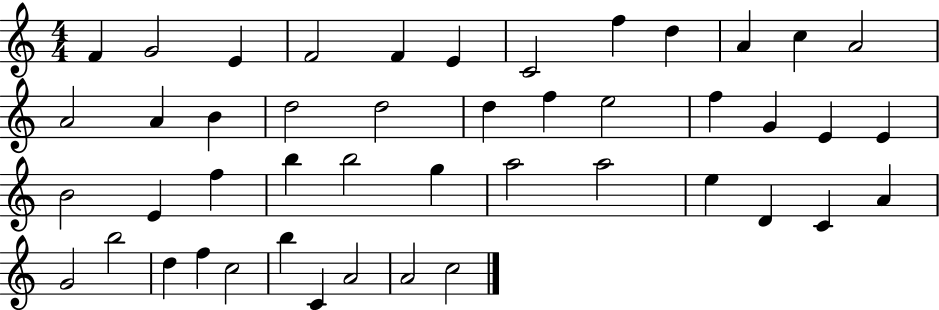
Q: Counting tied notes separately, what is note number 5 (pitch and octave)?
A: F4